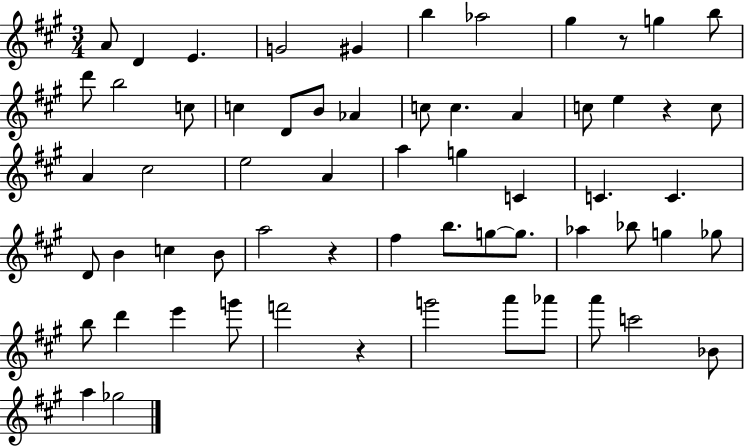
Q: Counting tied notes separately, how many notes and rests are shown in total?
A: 62